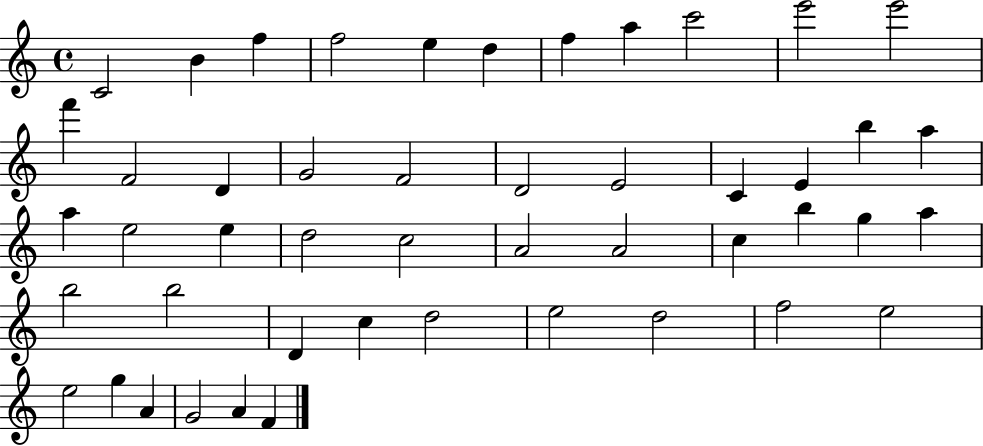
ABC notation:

X:1
T:
M:C
L:1/8
K:C
C4 B2 f2 | f4 e2 d2 | f2 a2 c'4 | e'4 e'4 |
f'2 F4 D2 | G4 F4 | D4 E4 | C2 E2 b2 a2 |
a2 e4 e2 | d4 c4 | A4 A4 | c2 b2 g2 a2 |
b4 b4 | D2 c2 d4 | e4 d4 | f4 e4 |
e4 g2 A2 | G4 A2 F2 |]